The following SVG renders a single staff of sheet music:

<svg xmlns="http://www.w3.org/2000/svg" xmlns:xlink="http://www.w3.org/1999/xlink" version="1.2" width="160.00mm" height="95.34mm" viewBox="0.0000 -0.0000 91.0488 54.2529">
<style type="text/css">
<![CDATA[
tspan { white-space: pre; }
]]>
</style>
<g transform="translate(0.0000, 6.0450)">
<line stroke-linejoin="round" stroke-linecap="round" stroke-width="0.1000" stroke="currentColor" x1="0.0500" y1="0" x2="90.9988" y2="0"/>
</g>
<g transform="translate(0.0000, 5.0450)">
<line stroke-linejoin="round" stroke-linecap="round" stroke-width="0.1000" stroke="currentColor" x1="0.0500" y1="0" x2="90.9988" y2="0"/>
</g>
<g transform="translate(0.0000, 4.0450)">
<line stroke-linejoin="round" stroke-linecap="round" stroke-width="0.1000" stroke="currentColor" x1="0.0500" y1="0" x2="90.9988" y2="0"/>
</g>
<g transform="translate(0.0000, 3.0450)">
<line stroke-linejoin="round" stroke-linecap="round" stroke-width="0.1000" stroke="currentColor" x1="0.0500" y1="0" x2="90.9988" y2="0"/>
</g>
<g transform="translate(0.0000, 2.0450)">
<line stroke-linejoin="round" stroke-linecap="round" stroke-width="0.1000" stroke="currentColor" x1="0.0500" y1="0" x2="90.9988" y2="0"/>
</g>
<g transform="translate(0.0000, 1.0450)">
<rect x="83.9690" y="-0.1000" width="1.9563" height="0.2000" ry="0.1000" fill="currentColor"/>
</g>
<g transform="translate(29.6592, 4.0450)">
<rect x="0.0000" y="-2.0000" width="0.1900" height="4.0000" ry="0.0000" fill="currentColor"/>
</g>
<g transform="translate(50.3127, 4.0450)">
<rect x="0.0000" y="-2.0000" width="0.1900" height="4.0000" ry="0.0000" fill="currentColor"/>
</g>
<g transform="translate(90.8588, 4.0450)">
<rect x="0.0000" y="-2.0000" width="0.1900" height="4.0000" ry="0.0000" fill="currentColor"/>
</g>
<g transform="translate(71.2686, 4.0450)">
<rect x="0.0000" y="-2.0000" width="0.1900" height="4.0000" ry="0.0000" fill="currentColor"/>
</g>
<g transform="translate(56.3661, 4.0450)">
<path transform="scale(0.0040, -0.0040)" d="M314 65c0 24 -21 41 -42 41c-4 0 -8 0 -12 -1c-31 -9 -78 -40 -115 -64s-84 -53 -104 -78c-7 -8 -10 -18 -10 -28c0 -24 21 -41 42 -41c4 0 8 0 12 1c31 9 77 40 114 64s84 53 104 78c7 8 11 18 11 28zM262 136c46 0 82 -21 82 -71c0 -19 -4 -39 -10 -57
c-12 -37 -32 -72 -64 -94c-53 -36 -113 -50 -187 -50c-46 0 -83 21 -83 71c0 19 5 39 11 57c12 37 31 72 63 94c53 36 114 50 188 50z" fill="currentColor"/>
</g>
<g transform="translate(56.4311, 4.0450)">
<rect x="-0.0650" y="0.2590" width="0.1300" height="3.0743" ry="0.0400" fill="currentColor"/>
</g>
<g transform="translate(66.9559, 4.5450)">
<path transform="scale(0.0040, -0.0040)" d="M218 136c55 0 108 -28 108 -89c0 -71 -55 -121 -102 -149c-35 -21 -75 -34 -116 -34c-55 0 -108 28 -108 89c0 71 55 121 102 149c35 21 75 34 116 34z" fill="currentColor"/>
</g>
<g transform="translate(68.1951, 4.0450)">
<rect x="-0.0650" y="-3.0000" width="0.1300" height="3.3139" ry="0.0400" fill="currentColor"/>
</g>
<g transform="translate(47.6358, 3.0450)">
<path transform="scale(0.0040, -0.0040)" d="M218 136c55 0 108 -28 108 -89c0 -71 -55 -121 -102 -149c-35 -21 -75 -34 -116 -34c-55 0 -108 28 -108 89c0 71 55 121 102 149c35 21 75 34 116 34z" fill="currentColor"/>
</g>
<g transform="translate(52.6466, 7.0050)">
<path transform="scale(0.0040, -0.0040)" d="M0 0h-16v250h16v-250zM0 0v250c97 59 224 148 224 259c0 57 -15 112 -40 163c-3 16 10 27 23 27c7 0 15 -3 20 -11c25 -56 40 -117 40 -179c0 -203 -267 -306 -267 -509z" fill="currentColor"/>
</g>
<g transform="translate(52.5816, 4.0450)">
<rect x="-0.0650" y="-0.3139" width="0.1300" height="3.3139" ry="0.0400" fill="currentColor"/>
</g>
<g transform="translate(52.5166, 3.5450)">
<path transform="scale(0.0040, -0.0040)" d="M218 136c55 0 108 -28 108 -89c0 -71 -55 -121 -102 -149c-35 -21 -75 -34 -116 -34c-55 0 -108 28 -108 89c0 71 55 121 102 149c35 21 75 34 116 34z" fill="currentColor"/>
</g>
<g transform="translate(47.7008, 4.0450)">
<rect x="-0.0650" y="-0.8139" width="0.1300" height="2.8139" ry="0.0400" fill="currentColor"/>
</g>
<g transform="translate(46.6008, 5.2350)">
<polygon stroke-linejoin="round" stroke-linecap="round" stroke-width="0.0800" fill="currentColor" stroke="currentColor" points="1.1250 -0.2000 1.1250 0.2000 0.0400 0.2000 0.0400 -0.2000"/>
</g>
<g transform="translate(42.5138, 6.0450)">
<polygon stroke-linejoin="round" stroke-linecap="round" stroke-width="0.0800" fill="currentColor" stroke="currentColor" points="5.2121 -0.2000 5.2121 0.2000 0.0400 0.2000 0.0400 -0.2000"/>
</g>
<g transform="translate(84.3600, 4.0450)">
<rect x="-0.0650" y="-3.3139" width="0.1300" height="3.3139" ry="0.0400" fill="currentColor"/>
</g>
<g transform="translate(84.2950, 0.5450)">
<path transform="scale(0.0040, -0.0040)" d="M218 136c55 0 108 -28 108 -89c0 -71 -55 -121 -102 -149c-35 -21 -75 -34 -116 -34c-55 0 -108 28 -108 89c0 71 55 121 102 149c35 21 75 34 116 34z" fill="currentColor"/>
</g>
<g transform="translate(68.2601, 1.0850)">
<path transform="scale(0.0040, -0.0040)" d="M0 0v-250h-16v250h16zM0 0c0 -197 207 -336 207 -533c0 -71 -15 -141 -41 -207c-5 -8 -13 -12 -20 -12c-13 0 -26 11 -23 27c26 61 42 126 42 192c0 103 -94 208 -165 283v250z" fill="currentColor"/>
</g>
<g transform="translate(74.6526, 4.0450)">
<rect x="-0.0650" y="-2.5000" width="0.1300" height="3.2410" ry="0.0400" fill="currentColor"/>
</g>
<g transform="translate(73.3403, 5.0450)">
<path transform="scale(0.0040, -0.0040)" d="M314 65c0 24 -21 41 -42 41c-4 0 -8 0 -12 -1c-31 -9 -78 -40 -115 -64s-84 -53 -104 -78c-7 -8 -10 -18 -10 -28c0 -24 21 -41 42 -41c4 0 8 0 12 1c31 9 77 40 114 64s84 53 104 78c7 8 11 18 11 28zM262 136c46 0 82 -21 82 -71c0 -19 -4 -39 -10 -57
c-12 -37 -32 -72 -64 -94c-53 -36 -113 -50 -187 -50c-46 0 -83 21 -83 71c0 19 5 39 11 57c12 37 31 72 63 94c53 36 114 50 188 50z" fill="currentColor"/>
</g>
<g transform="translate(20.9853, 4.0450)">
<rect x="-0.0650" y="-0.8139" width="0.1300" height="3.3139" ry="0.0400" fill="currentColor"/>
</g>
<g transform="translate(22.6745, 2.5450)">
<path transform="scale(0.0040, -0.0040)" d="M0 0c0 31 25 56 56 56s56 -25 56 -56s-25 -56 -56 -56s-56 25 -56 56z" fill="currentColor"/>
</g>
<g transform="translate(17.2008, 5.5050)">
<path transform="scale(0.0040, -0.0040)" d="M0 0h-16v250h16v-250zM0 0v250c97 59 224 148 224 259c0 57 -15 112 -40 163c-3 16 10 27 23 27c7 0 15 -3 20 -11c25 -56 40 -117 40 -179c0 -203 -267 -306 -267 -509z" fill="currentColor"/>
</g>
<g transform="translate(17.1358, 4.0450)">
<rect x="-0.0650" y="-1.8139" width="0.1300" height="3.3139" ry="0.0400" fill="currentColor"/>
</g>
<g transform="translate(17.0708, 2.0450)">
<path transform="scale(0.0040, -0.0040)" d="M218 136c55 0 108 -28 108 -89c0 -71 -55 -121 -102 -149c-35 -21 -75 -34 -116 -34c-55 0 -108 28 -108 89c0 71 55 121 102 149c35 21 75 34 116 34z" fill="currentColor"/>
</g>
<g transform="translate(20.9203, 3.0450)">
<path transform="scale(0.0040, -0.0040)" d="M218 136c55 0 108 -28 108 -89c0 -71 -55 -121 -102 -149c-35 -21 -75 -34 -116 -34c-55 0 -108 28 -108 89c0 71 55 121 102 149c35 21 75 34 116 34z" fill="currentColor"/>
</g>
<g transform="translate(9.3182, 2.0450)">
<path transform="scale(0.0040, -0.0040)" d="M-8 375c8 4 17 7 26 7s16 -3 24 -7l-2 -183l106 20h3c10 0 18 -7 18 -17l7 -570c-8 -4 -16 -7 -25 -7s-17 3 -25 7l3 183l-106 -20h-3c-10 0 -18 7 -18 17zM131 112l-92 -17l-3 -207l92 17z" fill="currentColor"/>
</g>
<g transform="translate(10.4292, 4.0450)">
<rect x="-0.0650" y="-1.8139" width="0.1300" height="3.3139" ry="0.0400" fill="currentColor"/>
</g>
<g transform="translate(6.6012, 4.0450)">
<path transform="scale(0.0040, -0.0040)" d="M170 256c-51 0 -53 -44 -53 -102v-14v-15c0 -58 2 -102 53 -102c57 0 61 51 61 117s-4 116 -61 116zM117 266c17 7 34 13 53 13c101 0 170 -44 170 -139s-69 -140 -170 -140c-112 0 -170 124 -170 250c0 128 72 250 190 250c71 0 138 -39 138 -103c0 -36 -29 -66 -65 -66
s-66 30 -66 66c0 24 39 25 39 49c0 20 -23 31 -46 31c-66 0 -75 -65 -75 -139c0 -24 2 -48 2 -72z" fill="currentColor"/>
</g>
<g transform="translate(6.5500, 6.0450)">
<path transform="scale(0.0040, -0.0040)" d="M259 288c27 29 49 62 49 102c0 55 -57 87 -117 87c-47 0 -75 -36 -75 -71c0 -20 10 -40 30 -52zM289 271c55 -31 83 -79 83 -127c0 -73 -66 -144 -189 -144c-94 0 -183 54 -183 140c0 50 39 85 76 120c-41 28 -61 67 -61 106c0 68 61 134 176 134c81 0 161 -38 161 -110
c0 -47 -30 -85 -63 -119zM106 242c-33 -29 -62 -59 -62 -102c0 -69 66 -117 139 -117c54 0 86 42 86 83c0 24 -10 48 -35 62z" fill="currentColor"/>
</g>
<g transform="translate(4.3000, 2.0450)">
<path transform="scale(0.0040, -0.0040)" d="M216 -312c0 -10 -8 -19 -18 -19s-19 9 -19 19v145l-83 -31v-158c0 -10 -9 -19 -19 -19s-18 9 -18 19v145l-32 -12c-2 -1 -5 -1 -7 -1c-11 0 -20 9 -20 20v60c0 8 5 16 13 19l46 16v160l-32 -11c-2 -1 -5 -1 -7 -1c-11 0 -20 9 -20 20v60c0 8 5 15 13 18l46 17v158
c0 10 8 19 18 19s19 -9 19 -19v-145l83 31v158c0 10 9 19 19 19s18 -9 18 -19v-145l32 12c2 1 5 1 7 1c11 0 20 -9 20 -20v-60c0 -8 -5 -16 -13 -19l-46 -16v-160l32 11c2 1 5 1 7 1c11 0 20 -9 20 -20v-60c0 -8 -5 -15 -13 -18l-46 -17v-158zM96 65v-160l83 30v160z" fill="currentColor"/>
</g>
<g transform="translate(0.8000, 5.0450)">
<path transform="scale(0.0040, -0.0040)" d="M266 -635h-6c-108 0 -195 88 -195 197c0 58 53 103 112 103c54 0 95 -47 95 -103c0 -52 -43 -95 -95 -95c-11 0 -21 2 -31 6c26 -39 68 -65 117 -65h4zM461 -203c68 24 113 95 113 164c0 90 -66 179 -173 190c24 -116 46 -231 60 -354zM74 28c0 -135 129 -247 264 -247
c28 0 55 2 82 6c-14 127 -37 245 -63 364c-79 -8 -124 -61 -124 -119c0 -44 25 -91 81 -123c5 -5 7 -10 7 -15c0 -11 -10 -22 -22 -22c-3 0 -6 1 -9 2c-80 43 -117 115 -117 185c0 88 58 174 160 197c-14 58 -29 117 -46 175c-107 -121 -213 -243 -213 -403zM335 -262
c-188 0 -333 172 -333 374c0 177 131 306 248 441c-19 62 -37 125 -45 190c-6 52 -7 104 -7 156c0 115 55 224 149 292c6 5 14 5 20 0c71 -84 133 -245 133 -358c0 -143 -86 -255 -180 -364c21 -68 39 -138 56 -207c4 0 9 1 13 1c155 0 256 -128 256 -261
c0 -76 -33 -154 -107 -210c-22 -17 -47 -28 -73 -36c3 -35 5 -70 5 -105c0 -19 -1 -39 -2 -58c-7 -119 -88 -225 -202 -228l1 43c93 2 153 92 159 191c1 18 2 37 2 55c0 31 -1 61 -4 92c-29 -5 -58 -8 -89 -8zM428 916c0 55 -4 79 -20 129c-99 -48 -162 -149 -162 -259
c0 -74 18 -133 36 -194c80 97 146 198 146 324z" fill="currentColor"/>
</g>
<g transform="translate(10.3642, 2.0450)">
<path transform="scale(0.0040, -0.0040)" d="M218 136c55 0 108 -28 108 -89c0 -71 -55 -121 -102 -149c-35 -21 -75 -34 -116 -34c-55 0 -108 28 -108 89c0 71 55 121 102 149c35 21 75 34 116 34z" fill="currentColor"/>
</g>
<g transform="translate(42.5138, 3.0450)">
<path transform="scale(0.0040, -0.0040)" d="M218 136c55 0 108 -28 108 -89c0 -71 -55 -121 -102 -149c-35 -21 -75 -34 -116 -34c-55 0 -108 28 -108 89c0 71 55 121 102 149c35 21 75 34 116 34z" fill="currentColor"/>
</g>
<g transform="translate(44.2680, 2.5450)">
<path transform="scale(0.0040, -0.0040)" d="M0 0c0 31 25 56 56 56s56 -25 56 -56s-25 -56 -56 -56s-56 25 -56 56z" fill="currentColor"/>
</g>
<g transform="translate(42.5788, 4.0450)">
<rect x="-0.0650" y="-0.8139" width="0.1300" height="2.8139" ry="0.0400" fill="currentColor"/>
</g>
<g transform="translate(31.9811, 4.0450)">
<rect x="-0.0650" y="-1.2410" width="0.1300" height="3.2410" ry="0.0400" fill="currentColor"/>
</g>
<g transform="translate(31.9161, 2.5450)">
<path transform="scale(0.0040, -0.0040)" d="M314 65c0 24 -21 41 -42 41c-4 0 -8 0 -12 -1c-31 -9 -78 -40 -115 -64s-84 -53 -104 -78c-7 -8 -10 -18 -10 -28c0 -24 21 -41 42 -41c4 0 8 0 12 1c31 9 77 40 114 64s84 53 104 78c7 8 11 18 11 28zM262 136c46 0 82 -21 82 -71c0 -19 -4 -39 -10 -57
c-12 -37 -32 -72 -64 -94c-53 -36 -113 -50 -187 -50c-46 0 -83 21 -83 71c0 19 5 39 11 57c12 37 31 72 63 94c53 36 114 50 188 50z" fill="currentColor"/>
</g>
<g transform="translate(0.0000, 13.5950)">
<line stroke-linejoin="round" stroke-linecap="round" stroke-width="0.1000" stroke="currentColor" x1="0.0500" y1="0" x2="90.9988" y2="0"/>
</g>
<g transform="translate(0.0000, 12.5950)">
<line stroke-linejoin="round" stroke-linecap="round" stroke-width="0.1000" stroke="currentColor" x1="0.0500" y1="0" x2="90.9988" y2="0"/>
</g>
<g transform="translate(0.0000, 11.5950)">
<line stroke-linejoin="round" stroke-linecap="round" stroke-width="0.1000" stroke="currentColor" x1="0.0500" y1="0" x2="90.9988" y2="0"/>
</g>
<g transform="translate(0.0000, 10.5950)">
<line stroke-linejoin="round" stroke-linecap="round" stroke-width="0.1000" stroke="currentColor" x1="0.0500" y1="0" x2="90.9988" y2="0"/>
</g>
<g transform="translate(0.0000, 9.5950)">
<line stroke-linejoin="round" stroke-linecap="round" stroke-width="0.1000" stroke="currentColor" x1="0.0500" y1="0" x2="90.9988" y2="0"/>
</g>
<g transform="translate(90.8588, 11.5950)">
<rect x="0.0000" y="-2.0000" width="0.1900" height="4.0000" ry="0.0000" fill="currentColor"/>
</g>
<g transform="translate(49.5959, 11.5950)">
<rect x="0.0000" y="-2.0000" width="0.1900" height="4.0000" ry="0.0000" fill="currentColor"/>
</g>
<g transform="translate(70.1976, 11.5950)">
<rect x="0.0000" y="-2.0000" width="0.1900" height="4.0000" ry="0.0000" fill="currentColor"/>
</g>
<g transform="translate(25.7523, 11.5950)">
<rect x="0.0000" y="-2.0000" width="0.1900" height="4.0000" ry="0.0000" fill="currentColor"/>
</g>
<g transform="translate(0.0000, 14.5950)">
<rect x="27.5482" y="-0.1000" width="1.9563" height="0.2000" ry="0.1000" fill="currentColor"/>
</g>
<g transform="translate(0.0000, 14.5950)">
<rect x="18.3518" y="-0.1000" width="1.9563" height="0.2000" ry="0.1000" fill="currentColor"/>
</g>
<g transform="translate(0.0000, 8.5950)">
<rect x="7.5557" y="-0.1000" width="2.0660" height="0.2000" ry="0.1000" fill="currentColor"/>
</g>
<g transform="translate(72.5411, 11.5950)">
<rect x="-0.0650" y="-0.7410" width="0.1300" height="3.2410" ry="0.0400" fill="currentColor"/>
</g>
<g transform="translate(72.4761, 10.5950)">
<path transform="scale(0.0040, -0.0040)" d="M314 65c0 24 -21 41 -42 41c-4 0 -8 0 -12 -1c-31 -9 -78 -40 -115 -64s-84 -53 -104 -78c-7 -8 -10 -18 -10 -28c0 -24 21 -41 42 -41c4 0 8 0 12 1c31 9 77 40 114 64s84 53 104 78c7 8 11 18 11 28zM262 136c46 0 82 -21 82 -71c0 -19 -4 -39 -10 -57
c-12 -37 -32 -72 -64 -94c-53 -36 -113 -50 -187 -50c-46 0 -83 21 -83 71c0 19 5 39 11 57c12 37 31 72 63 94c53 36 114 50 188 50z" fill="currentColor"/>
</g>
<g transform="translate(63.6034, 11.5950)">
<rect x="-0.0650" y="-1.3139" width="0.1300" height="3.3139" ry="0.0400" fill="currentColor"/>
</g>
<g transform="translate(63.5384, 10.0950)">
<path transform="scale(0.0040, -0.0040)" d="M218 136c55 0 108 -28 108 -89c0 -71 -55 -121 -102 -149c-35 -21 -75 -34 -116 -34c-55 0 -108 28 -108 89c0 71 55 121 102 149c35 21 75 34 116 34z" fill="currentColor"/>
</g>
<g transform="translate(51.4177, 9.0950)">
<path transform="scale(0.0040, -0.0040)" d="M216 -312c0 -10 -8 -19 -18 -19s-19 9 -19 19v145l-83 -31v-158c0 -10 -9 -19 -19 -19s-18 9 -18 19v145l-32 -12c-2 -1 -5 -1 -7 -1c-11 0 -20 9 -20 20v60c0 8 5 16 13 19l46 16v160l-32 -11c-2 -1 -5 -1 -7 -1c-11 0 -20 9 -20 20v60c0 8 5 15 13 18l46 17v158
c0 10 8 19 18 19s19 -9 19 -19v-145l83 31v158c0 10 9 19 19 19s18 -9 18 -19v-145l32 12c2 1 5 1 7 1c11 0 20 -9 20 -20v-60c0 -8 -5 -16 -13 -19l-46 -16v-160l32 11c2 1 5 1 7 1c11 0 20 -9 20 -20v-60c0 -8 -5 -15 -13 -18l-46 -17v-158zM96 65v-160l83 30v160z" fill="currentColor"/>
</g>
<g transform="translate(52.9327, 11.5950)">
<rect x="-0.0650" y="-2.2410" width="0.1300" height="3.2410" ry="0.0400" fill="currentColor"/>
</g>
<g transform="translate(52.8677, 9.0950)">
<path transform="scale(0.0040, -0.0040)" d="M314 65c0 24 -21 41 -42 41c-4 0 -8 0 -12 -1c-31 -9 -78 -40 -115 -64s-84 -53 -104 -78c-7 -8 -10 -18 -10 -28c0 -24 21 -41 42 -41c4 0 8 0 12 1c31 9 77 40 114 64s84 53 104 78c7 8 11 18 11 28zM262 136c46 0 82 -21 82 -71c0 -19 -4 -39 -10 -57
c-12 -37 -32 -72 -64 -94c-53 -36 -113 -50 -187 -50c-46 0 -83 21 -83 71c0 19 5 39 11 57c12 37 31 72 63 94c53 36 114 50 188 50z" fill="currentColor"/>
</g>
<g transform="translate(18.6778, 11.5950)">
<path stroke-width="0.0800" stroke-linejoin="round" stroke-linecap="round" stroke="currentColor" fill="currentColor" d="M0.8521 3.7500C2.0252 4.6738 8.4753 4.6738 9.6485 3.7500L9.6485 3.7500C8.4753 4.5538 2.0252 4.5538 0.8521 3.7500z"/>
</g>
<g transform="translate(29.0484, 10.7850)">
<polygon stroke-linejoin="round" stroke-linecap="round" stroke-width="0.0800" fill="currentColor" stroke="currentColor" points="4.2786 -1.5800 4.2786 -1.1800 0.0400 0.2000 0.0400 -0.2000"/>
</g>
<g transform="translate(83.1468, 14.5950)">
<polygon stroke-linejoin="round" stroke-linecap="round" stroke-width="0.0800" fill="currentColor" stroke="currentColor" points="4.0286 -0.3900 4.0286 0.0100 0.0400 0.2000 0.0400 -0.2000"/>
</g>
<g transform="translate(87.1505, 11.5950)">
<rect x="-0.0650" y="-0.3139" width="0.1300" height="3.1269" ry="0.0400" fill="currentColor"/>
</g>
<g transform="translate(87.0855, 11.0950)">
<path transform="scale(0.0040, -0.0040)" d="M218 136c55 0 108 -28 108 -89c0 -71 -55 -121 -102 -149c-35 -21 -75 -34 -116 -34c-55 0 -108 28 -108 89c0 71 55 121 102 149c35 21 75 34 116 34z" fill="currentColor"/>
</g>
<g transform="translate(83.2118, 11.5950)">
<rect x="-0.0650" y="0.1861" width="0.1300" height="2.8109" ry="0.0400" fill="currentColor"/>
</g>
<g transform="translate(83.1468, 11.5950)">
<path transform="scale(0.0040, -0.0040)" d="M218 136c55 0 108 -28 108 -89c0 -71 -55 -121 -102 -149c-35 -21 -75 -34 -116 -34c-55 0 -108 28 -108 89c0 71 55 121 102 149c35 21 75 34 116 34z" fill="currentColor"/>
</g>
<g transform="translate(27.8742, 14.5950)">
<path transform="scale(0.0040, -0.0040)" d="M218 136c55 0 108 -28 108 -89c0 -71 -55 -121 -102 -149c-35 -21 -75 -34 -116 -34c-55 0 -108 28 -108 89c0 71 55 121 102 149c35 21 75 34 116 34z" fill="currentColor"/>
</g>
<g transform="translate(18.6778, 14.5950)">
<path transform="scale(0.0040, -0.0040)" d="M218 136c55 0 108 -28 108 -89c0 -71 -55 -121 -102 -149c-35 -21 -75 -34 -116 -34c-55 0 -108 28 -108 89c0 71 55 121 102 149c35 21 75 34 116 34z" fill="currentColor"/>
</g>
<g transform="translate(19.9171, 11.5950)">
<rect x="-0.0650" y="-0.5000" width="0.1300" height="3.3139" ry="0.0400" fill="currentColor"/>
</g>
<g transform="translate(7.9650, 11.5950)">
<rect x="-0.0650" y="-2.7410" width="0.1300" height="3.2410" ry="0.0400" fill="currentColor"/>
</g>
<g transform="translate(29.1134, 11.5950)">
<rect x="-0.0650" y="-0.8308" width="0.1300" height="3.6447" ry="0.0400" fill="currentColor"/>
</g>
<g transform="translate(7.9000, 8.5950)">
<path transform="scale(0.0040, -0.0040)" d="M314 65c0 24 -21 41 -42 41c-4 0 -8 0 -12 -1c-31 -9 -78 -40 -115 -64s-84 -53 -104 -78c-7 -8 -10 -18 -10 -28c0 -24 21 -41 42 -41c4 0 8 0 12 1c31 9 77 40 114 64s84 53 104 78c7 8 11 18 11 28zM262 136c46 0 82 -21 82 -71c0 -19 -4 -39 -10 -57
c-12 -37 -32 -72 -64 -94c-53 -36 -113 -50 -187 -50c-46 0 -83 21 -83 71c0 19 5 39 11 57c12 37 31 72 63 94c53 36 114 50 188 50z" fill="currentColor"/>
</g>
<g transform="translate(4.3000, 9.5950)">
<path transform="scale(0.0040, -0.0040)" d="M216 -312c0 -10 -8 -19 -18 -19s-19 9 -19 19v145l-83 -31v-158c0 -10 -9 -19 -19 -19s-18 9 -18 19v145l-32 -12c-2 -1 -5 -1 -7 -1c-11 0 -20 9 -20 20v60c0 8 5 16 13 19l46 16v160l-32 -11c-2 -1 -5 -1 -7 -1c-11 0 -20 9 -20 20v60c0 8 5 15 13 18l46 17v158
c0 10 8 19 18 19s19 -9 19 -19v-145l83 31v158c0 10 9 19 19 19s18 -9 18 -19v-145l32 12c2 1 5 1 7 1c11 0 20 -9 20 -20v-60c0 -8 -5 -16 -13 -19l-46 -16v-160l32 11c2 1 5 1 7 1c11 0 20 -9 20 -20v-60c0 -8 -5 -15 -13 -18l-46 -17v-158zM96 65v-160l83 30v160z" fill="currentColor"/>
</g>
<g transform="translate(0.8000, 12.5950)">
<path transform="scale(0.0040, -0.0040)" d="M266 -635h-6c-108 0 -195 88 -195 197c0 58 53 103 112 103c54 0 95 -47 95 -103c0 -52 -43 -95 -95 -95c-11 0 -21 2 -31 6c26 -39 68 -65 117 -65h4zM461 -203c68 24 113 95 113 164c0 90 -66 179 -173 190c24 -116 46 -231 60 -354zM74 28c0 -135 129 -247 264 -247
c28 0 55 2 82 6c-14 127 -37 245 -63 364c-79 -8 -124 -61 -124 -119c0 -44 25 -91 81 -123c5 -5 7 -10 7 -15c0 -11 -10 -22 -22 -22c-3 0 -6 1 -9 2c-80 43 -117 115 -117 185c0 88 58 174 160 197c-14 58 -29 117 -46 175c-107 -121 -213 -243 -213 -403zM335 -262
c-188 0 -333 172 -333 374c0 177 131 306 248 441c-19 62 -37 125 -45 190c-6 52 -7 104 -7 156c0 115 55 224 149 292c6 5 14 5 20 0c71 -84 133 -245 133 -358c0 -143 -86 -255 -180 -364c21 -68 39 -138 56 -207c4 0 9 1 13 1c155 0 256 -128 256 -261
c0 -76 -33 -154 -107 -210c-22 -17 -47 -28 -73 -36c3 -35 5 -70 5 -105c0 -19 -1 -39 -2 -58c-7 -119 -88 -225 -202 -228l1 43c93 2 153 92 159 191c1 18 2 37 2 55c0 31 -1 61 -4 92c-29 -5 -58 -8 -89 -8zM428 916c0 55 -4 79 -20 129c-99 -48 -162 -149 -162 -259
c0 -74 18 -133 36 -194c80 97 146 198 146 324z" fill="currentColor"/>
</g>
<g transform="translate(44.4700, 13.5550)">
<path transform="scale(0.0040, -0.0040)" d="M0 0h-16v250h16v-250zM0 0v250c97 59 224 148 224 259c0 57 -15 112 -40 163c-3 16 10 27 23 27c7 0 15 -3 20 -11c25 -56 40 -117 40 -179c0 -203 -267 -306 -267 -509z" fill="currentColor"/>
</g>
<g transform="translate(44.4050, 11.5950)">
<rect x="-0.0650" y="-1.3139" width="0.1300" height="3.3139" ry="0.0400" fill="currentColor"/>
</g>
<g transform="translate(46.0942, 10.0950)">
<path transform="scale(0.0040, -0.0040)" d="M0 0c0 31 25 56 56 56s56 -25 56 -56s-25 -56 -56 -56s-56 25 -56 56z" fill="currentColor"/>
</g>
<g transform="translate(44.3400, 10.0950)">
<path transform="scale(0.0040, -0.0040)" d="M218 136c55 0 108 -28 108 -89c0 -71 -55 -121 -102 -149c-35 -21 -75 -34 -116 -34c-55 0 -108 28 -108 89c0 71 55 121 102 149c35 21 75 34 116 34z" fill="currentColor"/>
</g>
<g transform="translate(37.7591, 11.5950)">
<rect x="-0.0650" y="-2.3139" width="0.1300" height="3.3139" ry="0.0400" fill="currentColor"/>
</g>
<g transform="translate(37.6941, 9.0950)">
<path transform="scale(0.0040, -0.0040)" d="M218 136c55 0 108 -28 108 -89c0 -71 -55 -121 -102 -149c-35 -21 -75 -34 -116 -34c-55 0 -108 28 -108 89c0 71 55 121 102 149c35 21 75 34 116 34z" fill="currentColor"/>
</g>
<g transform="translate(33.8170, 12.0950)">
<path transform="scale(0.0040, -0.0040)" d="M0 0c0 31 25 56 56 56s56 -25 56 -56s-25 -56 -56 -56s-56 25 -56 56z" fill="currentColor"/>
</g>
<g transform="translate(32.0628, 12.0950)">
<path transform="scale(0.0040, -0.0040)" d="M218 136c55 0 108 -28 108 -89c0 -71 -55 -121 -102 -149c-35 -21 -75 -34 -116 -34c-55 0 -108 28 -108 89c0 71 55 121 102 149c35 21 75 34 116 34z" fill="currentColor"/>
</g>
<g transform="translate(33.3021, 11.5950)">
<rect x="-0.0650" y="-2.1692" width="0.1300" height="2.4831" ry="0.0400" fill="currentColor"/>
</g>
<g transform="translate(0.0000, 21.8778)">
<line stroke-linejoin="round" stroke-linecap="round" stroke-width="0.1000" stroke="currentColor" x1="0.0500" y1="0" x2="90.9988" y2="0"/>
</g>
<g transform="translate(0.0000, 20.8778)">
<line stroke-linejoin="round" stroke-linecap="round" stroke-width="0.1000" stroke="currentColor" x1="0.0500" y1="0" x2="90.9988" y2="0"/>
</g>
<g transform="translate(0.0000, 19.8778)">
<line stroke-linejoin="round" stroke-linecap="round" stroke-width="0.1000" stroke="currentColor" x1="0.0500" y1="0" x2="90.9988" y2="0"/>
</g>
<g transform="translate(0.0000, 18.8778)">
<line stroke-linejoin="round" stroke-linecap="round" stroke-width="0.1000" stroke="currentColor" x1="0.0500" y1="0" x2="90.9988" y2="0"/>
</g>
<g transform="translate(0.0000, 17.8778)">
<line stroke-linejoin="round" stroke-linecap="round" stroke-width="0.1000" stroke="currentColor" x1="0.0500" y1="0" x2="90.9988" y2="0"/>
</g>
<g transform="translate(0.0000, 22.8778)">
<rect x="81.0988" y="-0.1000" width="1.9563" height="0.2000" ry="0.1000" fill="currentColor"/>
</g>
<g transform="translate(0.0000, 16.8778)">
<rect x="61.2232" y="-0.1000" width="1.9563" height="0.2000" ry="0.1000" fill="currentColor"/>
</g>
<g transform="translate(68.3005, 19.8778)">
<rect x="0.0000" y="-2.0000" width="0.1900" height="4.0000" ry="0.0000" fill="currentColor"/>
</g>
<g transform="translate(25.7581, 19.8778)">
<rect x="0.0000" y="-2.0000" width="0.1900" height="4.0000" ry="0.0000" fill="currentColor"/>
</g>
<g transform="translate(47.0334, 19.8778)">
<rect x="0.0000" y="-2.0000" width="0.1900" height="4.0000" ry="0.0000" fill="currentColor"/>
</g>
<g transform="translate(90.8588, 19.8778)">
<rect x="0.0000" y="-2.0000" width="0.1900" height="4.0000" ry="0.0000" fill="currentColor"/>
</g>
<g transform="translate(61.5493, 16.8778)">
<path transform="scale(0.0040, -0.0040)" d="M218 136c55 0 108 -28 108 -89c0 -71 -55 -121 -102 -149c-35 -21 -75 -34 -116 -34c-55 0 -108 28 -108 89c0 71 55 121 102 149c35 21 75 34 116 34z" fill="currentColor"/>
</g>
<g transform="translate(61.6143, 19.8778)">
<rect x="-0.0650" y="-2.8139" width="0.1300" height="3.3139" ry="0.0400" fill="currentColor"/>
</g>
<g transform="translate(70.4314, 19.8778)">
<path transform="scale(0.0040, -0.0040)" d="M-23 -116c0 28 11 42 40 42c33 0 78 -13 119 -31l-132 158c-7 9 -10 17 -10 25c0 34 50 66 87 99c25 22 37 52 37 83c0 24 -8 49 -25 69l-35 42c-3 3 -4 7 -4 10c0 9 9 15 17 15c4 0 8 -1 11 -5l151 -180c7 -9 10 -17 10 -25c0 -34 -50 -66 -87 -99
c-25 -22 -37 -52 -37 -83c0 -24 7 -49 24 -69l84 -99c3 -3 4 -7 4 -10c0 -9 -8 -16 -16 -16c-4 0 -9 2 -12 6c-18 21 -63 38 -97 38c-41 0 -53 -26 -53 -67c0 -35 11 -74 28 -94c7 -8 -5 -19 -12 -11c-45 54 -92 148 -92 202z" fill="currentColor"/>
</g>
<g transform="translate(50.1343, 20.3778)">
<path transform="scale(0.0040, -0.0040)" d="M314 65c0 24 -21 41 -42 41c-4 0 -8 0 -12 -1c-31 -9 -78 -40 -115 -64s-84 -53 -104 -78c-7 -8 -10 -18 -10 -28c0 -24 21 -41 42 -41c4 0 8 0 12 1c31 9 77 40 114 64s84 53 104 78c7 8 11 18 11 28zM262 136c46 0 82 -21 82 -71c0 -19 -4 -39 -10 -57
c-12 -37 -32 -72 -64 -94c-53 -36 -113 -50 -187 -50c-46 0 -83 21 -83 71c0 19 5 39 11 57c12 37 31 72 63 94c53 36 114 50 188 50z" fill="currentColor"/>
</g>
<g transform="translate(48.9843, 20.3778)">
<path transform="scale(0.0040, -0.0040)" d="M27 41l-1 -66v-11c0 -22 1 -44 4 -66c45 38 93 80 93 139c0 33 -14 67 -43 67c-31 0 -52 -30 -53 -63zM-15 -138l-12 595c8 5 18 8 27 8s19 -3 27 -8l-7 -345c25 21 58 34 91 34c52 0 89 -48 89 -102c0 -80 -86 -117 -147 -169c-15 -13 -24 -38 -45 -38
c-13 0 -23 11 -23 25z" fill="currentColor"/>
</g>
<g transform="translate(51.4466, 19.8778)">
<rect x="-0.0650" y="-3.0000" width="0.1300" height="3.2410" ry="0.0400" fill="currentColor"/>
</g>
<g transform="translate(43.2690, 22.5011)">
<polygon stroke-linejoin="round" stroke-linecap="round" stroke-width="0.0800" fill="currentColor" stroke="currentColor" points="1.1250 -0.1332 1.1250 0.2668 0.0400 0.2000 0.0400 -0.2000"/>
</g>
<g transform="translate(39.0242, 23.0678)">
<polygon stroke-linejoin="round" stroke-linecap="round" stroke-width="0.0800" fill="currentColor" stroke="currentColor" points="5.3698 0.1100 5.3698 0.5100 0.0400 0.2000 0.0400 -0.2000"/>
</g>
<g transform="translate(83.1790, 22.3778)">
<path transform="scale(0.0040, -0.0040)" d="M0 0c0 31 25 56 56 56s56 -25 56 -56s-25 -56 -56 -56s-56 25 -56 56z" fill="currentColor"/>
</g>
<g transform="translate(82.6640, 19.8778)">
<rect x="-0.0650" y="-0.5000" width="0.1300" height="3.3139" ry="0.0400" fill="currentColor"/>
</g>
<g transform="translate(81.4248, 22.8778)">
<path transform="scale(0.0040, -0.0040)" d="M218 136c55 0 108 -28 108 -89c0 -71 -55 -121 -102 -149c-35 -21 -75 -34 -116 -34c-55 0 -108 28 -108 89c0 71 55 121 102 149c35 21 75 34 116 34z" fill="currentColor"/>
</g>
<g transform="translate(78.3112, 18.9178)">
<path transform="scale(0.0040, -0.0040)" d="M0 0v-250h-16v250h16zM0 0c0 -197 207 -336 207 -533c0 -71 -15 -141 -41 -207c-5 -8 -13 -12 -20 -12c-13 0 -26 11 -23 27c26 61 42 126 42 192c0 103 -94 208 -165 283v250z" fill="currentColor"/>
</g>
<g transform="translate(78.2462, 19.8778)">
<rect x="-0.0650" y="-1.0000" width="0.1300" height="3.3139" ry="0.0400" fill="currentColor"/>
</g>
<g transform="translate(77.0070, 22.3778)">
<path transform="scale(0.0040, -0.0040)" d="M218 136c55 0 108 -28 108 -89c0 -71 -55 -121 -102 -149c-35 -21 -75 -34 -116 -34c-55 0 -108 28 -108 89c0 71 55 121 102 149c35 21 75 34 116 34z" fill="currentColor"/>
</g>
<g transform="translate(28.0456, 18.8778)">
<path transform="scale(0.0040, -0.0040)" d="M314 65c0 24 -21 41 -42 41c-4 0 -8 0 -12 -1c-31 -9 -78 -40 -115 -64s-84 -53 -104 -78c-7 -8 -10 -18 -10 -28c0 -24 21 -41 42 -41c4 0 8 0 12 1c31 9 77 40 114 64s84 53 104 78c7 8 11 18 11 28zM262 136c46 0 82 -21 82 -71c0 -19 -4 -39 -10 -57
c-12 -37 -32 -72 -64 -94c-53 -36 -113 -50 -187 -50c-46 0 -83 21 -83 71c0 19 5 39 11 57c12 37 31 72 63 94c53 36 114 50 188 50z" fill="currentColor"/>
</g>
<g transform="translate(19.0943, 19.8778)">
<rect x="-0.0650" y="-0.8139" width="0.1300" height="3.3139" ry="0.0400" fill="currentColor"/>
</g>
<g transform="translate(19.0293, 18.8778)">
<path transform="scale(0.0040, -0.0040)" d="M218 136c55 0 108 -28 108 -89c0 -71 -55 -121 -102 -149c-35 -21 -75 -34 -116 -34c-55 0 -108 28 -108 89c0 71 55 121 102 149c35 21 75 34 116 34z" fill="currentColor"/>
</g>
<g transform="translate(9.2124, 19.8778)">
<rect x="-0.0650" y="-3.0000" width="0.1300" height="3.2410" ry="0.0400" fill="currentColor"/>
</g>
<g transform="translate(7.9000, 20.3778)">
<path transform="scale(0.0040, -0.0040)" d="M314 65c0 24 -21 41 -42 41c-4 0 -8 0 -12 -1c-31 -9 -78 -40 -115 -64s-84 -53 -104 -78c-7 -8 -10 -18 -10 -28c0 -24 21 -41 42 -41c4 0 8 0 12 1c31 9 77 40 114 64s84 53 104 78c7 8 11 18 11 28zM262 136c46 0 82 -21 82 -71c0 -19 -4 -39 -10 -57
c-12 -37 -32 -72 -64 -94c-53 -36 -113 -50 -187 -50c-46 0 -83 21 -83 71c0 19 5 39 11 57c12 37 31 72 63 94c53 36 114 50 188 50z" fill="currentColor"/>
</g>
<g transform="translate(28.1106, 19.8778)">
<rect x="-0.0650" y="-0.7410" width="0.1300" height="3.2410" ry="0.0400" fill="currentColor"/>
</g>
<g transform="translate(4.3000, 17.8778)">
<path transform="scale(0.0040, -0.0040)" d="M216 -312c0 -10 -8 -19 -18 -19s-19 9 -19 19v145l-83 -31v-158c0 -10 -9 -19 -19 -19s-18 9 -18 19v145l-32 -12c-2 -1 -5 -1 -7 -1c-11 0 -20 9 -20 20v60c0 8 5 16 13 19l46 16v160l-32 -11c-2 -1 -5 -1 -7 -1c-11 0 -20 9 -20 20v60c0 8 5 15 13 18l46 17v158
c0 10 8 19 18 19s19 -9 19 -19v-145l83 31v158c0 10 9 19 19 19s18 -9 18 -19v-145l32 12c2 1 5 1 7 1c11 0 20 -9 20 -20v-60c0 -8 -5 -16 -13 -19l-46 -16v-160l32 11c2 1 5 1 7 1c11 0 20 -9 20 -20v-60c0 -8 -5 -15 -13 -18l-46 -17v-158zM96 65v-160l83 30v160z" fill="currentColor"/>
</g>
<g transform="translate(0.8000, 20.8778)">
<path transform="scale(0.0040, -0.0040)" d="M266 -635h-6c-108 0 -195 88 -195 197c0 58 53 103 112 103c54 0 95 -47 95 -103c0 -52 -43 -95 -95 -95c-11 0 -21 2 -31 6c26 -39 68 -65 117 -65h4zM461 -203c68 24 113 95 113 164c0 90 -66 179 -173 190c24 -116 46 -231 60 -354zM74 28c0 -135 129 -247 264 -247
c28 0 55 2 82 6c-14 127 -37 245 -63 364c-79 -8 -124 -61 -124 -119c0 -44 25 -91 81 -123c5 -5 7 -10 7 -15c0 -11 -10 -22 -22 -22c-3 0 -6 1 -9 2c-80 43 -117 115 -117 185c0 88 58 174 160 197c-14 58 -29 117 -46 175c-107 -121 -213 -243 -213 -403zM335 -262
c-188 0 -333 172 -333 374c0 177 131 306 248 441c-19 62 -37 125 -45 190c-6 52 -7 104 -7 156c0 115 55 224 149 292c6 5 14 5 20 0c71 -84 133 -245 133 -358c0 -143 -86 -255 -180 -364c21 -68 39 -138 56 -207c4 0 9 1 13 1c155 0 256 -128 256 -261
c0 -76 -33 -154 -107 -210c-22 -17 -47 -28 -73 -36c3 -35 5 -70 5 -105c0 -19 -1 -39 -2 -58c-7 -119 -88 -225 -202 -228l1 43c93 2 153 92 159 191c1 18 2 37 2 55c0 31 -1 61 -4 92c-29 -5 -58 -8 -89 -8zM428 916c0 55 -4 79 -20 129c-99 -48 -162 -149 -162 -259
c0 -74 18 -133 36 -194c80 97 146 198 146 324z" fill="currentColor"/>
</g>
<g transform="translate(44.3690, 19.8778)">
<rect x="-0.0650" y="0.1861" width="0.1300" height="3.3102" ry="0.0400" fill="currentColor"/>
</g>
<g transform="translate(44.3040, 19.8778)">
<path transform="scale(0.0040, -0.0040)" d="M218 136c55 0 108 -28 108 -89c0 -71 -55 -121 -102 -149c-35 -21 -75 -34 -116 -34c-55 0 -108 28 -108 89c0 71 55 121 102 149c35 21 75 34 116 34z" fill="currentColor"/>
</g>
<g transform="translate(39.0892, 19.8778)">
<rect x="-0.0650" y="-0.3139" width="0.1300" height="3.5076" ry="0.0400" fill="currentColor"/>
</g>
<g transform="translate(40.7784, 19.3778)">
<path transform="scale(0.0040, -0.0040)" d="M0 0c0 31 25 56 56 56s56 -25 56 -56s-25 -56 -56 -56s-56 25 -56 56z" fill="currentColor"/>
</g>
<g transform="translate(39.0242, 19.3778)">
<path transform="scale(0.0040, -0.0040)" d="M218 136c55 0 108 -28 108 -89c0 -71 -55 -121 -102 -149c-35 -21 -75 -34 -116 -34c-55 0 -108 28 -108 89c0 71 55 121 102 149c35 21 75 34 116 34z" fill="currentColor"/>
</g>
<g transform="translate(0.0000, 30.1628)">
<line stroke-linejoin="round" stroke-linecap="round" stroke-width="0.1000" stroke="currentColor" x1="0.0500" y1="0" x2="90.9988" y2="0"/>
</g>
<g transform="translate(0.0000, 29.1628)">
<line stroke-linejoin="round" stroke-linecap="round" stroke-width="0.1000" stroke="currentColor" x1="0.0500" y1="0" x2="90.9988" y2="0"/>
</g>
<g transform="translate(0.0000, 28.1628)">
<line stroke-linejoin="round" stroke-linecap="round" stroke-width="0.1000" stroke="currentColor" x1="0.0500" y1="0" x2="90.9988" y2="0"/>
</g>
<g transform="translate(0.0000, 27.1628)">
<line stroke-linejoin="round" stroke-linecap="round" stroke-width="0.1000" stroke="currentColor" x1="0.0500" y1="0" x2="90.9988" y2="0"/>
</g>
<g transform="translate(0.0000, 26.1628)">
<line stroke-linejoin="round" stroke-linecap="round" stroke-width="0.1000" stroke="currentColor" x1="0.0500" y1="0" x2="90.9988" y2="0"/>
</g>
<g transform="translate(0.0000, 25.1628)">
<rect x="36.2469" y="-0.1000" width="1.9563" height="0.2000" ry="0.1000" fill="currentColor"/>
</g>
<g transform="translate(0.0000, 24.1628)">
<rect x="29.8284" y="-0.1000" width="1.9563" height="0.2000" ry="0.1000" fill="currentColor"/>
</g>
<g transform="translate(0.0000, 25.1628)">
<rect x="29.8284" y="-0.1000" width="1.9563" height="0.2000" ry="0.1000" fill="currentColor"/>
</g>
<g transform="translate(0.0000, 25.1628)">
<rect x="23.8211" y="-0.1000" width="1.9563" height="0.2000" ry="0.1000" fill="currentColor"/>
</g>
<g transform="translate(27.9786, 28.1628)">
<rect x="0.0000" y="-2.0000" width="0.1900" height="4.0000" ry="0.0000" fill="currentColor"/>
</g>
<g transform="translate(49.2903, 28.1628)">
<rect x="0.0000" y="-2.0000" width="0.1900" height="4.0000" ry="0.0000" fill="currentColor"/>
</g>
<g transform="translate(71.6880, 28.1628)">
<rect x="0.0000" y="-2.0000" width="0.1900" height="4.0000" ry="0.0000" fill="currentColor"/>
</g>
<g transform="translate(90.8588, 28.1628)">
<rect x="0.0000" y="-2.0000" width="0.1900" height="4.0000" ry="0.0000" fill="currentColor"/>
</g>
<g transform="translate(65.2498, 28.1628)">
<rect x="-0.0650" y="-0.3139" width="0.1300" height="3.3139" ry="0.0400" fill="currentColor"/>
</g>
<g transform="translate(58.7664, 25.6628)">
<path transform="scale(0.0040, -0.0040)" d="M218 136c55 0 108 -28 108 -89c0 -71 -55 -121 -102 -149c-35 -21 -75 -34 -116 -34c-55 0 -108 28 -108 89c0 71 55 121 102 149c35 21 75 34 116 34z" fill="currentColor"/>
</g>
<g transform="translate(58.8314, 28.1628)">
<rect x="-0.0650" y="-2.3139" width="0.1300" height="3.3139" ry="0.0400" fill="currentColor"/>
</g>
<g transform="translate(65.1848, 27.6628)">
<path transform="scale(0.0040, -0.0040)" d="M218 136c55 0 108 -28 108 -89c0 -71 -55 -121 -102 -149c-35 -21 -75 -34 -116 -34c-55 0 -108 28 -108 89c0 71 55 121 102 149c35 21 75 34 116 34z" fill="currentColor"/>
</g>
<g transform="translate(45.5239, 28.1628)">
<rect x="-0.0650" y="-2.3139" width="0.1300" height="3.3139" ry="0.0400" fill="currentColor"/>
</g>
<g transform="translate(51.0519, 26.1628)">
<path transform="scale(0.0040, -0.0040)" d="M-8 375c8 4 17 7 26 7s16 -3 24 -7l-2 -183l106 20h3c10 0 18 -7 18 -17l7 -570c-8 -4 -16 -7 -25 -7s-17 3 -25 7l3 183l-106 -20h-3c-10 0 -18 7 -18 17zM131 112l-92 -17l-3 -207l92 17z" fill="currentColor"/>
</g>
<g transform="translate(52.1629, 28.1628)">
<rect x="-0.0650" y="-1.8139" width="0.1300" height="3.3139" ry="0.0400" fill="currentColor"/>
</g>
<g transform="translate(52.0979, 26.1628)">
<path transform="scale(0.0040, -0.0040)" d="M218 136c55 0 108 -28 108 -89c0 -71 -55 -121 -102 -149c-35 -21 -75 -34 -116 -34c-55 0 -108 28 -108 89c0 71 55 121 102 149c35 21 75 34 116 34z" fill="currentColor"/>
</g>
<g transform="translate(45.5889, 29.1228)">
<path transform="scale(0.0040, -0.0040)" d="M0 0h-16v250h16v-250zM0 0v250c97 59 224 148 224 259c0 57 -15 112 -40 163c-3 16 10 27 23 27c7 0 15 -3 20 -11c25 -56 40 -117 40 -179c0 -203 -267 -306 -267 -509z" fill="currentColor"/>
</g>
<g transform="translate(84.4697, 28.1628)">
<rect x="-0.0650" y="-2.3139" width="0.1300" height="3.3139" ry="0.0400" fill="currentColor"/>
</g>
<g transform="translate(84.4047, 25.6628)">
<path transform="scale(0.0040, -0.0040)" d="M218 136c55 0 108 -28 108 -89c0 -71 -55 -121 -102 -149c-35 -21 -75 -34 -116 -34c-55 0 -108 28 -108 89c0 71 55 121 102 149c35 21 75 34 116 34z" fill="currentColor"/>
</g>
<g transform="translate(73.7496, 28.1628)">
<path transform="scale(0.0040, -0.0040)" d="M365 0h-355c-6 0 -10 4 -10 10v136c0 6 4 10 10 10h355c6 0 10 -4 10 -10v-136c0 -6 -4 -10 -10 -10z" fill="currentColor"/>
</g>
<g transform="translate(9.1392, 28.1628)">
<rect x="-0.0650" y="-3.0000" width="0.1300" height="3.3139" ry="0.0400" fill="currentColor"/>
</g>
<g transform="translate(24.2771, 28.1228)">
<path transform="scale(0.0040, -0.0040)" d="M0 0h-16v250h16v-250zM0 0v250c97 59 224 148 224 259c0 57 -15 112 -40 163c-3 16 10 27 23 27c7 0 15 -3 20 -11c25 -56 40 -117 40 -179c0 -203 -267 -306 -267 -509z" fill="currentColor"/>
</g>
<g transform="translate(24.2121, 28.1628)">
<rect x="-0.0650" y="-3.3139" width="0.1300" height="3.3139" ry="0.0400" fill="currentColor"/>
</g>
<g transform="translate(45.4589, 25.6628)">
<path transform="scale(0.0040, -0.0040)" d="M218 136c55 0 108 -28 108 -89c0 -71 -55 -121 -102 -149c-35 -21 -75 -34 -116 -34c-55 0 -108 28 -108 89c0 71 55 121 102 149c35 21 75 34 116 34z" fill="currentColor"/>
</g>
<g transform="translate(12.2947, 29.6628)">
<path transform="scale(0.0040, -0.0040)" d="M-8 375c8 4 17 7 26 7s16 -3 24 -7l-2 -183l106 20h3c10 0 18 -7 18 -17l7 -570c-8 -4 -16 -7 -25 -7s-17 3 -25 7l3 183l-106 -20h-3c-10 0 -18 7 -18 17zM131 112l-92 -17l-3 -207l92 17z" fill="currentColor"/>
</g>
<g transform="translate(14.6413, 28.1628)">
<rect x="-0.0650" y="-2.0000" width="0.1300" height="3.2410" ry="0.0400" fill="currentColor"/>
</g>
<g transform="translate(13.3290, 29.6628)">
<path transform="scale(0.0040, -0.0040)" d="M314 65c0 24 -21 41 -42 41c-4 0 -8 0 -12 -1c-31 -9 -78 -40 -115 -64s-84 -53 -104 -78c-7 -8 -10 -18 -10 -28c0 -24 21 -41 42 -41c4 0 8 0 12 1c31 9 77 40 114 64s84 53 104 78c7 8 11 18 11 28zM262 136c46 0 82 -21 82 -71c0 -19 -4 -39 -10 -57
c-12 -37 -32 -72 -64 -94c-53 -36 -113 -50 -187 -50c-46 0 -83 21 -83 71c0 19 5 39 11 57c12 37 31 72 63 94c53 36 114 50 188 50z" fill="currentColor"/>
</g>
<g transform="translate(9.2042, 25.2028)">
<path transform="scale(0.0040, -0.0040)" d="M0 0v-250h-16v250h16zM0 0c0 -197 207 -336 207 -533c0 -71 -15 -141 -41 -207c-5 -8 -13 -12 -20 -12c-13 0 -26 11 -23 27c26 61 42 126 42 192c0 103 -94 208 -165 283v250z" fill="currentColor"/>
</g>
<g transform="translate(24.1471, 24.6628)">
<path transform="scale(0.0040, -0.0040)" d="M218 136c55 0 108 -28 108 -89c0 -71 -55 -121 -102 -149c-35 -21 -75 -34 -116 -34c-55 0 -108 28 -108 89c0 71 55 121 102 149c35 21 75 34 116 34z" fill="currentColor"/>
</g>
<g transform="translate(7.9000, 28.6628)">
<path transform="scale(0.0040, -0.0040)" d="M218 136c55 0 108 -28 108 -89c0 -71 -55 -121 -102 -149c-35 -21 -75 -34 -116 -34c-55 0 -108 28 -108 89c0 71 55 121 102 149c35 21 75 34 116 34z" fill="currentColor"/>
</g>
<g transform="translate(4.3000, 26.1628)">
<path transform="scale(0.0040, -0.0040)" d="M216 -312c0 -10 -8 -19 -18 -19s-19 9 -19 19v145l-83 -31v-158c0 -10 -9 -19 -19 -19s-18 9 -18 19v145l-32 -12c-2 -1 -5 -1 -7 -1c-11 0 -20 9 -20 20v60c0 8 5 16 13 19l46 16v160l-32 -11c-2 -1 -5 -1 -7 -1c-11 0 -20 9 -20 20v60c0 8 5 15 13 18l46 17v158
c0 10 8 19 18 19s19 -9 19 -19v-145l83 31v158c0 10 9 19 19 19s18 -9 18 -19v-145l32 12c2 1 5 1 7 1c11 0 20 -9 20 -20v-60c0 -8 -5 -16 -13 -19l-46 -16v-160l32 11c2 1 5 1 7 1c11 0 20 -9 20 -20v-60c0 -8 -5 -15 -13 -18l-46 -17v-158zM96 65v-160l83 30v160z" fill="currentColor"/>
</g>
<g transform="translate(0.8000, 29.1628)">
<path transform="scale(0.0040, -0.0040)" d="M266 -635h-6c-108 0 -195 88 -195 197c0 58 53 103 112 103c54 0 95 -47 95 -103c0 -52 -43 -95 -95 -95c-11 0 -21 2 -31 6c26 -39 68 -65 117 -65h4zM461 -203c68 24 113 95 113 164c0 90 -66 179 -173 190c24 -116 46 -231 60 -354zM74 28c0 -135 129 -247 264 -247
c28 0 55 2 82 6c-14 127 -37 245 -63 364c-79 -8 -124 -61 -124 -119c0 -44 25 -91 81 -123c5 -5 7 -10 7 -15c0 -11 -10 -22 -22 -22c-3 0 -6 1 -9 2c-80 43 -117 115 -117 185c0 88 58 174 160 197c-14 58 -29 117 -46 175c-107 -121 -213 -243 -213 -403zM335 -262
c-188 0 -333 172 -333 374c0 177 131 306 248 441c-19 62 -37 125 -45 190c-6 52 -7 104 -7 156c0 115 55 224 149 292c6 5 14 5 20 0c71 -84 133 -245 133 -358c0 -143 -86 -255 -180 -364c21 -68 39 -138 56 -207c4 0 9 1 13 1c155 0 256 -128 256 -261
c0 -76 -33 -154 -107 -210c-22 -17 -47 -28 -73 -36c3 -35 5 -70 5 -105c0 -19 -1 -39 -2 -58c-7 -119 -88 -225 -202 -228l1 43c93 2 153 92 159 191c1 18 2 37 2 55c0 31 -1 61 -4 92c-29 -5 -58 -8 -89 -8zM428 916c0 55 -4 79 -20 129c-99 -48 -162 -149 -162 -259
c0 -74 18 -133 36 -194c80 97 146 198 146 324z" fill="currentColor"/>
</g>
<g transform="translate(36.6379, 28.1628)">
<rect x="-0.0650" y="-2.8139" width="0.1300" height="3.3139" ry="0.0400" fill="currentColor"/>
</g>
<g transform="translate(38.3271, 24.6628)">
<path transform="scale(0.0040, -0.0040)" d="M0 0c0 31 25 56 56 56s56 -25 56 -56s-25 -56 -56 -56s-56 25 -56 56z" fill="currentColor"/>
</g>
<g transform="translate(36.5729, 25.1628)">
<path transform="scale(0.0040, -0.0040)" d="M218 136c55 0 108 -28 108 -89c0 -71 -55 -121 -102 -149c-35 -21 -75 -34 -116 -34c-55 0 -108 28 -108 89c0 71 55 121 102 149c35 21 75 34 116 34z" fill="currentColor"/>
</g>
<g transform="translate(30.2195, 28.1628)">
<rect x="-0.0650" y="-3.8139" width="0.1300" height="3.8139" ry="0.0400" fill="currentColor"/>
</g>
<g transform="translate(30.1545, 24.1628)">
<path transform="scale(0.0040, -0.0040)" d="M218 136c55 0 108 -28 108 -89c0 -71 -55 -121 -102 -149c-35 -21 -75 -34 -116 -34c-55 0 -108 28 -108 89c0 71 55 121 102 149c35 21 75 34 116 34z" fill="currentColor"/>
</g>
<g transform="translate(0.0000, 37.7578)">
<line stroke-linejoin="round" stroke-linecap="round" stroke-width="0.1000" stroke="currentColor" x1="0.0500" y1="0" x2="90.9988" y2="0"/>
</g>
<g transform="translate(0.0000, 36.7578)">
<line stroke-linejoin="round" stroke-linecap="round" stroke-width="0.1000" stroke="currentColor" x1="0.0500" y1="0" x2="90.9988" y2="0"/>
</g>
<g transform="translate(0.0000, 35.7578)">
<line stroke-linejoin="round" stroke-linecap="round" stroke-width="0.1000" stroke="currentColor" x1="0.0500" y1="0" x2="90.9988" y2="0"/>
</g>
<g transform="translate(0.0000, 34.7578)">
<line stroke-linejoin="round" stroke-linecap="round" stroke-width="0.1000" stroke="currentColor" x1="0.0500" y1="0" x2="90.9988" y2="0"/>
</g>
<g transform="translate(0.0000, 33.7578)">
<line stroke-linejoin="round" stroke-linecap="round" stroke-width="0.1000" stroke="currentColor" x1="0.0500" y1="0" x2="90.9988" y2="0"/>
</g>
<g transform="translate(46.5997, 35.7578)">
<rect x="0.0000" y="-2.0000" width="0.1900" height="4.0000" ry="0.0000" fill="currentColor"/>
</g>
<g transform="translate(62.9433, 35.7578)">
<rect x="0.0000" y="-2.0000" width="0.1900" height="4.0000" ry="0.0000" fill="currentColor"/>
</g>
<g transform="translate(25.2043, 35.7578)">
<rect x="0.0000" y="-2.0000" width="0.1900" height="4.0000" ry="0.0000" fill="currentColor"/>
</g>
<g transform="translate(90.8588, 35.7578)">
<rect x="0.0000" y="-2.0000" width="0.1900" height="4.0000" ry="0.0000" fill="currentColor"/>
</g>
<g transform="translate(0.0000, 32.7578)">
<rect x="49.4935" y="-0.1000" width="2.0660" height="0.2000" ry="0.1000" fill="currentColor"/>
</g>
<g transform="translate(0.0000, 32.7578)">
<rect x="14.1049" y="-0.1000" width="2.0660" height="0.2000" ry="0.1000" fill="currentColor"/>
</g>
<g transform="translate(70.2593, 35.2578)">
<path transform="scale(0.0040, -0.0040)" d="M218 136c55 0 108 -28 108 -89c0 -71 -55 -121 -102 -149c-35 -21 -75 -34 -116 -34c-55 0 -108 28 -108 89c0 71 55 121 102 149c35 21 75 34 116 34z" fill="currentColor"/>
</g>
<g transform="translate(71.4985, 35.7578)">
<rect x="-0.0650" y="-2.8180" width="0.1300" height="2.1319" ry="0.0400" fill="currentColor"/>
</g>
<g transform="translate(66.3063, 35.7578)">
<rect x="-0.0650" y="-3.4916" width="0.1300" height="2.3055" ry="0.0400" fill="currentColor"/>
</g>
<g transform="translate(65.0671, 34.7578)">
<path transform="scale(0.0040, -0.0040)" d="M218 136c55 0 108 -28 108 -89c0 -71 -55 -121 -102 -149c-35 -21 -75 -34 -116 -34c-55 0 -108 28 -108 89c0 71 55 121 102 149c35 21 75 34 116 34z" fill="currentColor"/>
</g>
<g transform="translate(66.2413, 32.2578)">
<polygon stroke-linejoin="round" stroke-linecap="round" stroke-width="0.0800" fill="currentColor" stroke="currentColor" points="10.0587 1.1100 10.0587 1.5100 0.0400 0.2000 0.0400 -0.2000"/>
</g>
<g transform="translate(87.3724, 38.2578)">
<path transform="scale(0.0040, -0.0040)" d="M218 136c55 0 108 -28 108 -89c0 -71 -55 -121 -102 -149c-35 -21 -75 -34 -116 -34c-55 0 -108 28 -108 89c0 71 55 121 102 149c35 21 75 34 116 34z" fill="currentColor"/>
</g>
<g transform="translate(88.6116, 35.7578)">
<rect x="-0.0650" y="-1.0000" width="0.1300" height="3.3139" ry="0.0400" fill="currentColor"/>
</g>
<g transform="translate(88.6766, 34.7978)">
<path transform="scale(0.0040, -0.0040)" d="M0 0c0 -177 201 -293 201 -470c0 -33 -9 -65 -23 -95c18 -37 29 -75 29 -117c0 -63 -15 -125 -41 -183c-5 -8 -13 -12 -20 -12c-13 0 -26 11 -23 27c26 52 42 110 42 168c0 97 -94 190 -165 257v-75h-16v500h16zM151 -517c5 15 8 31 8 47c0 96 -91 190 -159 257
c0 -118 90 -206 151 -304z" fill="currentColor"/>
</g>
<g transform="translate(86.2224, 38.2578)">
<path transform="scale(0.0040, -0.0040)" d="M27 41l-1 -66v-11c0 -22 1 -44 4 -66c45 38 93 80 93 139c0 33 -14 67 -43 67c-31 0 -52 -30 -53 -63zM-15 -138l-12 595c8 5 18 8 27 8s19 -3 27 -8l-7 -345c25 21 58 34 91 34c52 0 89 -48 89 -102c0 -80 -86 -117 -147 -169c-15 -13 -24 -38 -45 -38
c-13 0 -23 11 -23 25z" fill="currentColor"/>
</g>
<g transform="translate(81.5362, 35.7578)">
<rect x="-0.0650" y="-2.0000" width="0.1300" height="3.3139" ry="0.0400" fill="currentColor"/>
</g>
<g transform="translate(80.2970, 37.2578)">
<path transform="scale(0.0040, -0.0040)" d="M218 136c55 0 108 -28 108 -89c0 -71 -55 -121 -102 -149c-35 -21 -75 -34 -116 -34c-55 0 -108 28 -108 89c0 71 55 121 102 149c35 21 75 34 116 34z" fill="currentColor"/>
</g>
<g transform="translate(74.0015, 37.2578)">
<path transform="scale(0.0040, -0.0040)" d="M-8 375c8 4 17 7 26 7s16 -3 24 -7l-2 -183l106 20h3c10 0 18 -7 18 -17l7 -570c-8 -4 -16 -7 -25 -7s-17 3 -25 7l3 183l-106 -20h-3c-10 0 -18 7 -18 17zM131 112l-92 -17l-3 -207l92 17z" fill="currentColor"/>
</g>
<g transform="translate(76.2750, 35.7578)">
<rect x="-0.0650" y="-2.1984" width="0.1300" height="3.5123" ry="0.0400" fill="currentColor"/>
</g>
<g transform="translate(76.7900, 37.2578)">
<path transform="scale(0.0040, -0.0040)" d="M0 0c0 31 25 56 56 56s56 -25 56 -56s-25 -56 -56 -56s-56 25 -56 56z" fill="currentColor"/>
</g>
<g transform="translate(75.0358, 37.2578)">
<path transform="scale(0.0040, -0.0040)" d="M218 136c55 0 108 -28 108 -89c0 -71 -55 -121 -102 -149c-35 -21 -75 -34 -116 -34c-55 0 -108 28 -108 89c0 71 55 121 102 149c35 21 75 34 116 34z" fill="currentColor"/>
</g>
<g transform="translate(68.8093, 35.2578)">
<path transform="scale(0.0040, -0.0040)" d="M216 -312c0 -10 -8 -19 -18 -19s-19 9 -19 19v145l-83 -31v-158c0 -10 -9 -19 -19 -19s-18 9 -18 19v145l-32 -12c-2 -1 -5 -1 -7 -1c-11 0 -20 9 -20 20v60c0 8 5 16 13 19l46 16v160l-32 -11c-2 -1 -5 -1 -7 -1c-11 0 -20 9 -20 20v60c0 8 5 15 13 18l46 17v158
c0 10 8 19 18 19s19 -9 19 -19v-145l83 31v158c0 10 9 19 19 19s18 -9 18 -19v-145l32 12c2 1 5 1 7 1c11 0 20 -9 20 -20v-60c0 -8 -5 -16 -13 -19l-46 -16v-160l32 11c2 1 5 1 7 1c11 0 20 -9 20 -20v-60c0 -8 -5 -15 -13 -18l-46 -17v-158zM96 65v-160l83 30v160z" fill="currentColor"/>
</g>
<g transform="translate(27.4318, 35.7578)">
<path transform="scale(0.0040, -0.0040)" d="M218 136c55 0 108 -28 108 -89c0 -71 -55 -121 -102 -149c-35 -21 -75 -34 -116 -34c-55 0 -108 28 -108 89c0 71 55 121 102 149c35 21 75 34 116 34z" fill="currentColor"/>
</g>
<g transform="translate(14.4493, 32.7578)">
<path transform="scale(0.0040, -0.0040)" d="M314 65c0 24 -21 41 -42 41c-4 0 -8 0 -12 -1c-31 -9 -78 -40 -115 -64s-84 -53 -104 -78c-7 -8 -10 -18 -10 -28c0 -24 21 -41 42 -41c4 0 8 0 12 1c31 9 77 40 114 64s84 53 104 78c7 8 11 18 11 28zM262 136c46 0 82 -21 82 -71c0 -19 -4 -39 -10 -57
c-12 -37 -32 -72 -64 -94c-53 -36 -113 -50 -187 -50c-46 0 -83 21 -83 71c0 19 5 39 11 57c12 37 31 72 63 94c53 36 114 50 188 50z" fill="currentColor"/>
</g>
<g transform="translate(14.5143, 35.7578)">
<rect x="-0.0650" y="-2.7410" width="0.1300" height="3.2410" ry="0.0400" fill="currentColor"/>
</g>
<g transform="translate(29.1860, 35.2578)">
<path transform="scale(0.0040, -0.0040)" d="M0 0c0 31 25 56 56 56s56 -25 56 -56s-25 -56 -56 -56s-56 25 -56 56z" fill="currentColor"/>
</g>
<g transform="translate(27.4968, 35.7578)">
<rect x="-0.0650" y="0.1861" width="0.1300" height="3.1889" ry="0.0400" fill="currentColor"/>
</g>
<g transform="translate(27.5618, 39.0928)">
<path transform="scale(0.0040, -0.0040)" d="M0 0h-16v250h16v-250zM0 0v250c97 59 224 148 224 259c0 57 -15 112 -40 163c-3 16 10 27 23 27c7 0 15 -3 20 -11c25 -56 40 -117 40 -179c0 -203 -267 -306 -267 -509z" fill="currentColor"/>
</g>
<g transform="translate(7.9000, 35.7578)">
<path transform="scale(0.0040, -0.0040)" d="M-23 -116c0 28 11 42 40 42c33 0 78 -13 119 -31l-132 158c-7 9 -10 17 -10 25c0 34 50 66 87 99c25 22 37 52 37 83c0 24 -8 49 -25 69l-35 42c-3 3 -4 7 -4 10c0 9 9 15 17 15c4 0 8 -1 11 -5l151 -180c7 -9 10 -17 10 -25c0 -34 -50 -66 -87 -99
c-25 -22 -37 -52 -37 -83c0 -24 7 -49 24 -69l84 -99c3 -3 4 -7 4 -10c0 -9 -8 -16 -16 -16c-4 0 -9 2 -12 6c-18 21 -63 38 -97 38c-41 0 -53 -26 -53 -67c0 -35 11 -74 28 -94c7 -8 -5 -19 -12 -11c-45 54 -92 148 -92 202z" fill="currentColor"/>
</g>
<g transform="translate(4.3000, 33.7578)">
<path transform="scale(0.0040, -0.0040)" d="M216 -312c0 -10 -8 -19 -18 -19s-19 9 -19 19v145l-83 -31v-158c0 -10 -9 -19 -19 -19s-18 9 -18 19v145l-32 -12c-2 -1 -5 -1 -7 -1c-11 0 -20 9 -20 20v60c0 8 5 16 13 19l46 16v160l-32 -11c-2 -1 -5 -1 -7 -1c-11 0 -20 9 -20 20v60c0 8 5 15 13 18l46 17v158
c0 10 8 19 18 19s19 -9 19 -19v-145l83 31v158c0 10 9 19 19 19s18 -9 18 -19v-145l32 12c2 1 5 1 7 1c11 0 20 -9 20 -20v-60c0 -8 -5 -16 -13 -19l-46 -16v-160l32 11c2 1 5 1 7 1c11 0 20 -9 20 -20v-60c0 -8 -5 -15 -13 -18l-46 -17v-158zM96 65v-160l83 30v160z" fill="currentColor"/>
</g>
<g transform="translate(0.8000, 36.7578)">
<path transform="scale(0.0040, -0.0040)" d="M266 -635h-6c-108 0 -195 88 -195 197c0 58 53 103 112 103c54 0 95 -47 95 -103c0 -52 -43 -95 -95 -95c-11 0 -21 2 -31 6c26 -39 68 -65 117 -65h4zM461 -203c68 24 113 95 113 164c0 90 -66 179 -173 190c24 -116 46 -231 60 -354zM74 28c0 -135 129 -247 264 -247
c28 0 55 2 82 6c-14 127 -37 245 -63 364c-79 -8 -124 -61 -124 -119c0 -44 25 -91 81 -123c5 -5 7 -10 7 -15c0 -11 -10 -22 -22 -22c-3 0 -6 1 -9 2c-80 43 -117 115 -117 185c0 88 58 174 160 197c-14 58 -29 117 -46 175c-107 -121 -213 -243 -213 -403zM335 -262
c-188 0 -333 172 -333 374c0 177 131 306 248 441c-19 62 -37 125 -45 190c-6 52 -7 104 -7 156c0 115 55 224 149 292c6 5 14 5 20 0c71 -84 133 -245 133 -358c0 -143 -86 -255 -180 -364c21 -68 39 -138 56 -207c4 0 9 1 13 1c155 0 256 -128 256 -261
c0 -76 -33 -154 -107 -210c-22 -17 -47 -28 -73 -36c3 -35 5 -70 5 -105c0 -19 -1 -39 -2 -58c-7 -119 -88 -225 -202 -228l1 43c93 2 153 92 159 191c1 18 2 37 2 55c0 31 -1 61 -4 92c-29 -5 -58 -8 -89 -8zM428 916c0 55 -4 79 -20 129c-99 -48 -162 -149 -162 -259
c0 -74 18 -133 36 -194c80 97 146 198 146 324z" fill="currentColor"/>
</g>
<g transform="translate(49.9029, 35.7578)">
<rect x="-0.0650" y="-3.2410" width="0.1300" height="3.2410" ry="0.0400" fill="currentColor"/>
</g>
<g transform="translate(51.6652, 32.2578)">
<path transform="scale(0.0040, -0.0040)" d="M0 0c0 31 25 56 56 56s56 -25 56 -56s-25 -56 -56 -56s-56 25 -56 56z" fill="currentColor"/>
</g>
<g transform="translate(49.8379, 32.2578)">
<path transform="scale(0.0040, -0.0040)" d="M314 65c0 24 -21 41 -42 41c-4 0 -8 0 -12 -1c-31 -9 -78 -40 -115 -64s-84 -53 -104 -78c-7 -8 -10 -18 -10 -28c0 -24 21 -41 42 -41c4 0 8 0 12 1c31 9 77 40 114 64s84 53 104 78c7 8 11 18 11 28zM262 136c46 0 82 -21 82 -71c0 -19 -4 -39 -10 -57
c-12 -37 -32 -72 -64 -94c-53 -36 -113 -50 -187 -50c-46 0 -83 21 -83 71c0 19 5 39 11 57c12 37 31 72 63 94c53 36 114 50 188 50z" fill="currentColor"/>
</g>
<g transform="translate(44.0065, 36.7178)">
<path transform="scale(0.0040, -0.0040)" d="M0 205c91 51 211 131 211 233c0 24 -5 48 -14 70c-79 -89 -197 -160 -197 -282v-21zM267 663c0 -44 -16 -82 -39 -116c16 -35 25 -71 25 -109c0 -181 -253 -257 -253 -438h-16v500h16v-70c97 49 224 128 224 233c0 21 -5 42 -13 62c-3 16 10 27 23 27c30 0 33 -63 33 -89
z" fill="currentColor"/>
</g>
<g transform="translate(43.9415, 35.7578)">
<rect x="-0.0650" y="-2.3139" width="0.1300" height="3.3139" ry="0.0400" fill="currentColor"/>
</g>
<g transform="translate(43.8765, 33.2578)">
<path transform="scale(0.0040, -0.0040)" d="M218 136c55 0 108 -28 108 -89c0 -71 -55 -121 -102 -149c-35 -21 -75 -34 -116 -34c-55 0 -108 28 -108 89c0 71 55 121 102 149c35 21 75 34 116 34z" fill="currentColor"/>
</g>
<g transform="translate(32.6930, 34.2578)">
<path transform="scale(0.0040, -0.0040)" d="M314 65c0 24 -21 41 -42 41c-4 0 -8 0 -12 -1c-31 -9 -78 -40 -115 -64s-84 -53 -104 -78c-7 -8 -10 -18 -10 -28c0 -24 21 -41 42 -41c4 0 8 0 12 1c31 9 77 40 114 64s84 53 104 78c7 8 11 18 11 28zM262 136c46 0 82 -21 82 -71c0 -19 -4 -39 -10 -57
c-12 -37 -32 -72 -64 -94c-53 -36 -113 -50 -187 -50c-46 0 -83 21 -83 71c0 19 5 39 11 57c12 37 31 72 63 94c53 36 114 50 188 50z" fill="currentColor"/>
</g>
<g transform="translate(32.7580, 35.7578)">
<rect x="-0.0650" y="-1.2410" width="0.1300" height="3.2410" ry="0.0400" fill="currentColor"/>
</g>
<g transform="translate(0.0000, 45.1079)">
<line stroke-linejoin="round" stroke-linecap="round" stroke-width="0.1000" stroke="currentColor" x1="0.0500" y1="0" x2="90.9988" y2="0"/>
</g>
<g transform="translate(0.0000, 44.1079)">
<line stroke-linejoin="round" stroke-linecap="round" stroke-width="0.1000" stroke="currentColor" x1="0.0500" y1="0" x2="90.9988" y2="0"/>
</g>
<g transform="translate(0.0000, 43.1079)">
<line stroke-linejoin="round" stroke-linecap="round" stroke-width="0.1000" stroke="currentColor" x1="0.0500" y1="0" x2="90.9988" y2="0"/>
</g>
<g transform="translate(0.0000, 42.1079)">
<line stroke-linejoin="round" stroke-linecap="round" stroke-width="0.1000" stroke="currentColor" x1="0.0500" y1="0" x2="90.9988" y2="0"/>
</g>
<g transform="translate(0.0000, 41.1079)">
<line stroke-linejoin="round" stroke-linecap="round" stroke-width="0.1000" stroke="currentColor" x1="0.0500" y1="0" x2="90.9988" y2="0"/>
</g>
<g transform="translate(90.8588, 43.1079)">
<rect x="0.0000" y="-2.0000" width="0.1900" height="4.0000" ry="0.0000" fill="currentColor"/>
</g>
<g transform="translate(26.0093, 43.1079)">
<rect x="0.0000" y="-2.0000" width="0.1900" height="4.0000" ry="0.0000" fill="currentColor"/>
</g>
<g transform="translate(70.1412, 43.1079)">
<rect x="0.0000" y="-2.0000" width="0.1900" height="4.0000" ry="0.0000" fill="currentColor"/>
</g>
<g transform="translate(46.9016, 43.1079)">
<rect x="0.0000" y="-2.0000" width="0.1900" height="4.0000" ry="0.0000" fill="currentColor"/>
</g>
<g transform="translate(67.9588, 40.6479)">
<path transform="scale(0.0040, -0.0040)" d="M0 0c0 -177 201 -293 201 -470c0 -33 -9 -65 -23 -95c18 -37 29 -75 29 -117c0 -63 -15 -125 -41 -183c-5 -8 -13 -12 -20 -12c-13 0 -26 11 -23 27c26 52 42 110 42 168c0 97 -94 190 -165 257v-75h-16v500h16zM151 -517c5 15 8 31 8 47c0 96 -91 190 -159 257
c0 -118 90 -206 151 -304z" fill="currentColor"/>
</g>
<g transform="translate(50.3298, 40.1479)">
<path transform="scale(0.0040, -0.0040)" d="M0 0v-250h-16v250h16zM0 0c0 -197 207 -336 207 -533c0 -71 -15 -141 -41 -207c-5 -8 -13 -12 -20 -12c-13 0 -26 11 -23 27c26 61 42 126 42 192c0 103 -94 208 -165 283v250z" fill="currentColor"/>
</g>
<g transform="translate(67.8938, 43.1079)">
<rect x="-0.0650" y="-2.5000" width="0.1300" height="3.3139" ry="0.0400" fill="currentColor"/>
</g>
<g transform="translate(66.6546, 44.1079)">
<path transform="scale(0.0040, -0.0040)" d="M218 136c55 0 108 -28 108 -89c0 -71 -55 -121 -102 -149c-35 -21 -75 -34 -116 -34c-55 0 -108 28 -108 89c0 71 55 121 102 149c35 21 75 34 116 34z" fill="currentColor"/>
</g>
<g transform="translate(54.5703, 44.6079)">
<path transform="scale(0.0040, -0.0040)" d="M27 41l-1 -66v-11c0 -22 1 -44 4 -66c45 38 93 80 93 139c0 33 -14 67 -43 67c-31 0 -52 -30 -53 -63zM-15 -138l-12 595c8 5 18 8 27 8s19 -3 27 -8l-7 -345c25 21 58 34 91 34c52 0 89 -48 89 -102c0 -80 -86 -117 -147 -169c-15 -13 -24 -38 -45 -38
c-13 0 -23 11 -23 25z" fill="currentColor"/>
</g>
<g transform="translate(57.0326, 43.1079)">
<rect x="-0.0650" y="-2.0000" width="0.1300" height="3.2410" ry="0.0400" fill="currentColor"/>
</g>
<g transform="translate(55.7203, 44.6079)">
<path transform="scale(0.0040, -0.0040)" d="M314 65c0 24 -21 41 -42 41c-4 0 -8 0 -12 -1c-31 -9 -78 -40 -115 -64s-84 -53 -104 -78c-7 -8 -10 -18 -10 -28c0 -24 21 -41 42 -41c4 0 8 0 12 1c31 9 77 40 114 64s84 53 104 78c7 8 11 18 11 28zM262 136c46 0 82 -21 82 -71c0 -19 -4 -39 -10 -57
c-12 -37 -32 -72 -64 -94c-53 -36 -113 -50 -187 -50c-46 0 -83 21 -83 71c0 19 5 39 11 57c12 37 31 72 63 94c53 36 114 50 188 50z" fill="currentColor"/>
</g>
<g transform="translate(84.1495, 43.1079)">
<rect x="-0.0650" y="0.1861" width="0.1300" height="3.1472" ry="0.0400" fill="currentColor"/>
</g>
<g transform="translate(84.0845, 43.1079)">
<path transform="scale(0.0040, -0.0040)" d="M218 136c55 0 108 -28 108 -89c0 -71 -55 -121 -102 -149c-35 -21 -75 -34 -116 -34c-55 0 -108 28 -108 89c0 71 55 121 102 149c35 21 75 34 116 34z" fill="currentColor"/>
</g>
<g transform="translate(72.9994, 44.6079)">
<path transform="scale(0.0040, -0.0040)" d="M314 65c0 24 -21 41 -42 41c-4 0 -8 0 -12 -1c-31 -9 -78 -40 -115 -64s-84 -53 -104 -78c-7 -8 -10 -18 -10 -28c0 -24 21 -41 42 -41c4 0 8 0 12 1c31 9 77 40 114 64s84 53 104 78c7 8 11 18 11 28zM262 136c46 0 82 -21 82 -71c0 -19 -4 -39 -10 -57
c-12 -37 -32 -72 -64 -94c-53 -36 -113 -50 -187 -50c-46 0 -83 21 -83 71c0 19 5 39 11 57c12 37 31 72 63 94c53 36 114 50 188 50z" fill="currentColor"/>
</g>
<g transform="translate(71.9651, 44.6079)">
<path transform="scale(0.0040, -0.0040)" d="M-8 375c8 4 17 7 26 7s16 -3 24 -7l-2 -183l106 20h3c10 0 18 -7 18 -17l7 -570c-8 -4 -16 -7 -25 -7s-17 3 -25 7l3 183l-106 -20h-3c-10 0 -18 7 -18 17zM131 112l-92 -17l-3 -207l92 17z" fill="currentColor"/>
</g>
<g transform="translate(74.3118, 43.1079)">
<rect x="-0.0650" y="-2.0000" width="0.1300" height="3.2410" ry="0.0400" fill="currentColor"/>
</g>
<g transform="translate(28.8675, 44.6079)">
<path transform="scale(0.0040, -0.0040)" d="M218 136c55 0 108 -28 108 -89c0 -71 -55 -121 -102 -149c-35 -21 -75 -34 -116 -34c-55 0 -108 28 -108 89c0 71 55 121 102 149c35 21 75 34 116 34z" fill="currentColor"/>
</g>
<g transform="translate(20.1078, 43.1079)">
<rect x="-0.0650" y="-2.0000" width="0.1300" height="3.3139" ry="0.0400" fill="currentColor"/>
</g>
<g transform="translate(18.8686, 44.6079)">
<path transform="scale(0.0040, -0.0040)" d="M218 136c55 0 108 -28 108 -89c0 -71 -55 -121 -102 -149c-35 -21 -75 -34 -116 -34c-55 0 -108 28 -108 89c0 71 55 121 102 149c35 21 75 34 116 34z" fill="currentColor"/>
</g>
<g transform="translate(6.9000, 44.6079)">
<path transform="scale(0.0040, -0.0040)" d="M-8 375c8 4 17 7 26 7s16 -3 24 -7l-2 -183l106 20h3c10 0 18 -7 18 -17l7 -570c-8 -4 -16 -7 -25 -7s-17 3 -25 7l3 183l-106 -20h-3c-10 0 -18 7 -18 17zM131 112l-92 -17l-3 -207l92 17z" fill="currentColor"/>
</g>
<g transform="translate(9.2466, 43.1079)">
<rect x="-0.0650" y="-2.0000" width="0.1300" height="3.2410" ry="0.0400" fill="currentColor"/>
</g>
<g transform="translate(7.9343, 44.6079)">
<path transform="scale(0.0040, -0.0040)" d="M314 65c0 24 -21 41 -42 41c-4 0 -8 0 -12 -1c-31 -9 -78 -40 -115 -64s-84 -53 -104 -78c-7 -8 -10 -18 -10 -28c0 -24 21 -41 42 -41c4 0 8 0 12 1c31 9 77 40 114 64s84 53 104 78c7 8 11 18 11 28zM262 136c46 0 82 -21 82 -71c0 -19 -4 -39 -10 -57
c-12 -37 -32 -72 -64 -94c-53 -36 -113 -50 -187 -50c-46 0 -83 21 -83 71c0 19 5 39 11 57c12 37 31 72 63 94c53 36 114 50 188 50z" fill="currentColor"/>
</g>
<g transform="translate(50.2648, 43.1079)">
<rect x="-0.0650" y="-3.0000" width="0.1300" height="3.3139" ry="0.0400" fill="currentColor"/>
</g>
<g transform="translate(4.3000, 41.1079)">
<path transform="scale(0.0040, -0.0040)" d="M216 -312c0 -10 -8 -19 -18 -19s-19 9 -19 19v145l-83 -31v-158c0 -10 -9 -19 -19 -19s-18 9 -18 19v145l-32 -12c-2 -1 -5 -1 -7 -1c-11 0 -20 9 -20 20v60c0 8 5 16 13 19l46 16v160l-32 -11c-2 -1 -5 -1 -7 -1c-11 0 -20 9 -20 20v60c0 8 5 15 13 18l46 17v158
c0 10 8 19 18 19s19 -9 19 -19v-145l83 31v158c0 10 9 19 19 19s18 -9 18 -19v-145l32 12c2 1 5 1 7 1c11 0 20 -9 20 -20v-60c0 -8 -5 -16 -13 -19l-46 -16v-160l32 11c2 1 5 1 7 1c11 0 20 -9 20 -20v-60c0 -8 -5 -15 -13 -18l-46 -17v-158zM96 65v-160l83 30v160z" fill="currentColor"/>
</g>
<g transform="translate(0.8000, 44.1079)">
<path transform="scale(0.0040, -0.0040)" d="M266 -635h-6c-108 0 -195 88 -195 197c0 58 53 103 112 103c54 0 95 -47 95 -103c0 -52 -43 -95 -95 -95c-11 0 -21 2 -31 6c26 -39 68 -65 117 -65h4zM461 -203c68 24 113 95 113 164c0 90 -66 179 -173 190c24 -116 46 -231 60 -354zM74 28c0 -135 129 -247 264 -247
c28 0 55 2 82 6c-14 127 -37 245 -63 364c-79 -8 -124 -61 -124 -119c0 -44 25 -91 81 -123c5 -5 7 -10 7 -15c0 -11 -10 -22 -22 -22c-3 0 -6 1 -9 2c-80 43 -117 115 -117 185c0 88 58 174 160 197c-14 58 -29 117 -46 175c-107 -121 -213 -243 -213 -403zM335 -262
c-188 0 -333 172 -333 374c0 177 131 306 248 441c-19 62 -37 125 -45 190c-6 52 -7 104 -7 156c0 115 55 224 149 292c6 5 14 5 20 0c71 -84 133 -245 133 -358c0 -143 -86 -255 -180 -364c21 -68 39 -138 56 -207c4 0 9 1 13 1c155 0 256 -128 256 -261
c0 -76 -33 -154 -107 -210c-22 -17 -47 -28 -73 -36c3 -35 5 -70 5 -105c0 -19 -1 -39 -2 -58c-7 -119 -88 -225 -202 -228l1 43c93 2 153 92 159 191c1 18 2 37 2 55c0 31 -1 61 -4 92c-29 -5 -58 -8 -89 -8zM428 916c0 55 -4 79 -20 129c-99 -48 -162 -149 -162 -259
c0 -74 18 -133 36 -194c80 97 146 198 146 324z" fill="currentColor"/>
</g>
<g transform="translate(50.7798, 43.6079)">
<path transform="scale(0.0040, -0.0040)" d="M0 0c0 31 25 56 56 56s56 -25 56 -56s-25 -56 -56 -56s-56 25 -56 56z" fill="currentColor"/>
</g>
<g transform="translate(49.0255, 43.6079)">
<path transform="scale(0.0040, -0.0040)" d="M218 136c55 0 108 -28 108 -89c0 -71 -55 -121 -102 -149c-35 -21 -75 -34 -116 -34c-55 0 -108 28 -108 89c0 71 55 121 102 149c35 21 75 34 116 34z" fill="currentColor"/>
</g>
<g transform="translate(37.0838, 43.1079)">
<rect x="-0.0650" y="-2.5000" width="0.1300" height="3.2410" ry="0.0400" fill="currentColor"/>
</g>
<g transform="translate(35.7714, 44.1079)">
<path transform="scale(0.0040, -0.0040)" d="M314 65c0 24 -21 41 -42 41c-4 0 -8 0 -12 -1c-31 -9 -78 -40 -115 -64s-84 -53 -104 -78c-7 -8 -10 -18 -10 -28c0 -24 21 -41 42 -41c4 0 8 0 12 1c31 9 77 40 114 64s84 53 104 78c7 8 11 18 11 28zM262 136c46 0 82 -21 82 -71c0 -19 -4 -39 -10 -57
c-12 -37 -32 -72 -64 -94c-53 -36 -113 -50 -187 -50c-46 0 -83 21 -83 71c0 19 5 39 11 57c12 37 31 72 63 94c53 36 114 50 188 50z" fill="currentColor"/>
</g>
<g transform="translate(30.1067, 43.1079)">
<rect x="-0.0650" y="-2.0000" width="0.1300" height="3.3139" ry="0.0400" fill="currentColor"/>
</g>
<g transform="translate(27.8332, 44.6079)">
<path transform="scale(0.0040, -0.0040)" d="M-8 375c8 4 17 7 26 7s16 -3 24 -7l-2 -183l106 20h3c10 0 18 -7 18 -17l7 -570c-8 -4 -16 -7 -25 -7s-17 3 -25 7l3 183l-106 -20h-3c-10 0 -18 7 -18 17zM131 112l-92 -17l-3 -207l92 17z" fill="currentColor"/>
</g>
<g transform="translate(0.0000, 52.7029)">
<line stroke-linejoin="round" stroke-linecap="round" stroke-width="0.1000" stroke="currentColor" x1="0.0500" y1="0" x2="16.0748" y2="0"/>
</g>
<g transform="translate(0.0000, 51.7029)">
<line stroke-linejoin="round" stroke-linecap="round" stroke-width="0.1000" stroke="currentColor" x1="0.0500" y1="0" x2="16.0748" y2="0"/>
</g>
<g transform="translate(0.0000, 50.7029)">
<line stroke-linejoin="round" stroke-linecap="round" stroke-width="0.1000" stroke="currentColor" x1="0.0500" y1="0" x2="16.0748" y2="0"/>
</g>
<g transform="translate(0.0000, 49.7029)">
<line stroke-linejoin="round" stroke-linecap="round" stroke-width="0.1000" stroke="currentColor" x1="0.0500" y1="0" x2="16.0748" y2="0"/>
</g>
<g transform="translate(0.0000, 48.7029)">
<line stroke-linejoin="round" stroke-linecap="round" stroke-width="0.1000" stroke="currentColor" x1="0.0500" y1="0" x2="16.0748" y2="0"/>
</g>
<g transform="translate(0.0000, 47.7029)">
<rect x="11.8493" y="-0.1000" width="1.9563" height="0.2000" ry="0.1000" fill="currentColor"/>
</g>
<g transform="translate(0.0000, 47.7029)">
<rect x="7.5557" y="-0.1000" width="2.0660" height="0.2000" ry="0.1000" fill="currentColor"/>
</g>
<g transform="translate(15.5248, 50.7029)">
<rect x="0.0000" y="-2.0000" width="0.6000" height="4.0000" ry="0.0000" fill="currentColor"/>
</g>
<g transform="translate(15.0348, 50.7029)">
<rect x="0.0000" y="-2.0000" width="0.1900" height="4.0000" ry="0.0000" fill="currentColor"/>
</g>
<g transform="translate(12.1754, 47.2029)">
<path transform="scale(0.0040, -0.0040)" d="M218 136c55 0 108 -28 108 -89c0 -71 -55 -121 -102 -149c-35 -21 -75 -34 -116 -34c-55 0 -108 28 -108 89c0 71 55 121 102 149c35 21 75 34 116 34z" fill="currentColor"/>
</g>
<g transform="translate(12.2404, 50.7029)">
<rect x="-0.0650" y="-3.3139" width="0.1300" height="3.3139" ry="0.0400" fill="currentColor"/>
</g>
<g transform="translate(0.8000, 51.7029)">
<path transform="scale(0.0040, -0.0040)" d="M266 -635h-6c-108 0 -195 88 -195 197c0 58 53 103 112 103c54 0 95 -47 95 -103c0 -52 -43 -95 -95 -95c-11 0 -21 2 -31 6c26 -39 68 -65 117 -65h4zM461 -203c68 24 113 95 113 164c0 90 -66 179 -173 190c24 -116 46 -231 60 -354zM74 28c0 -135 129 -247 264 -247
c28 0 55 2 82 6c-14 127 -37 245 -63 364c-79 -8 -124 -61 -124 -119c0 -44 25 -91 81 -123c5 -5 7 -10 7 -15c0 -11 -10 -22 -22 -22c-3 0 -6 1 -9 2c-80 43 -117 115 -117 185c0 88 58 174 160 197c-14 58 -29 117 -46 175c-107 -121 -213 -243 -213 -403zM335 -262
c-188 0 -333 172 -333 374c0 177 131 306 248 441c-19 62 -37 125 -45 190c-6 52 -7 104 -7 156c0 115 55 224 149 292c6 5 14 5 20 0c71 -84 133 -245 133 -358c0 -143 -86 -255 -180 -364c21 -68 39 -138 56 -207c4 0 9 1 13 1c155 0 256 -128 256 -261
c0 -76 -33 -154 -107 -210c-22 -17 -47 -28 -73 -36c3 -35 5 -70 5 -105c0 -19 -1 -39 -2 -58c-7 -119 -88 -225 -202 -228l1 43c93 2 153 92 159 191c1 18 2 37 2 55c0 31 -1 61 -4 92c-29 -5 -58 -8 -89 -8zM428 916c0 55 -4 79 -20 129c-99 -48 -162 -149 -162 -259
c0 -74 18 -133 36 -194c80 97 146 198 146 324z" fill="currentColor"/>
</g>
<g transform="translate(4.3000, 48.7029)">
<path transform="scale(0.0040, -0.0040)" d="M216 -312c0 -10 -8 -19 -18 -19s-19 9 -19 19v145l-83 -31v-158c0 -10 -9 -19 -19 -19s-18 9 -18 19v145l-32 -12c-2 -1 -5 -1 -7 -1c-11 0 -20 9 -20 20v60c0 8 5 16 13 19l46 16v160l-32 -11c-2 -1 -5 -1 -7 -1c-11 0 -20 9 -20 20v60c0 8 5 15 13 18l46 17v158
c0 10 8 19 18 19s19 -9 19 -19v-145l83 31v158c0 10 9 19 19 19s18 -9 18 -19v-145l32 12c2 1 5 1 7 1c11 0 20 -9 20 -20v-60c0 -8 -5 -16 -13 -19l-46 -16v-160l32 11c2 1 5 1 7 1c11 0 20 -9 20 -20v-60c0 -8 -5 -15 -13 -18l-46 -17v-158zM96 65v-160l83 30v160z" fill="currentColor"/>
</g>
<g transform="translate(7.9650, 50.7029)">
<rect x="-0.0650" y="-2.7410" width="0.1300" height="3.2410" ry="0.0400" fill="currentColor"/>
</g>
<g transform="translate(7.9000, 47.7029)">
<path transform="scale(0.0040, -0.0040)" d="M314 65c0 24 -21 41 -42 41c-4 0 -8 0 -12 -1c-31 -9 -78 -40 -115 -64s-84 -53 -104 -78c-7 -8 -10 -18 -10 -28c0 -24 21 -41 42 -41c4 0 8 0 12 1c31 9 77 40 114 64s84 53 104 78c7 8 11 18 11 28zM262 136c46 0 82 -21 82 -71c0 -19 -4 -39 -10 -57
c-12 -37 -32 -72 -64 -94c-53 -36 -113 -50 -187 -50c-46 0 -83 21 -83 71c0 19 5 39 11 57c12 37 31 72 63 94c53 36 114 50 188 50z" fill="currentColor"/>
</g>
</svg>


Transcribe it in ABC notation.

X:1
T:
M:6/8
L:1/8
K:G
=f2 =f d3 | e4 d3/2 d/2 | c B4 A | G4 b2 |
a4 C2- | C A3/2 g2 e3/2 | ^g4 e2 | d4 B c |
A4 d2 | d4 c3/2 B/2 | _A4 =a2 | z2 D C3 |
A =F4 b | c'2 a3 g | =f2 g2 c2 | z4 g2 |
z2 a4 | B3/2 e4 g/2 | b6 | d ^c =F3/2 =F2 _D/2 |
=F4 =F2 | =F2 G4 | A3/2 _F4 G/2 | =F4 B2 |
a4 b2 |]